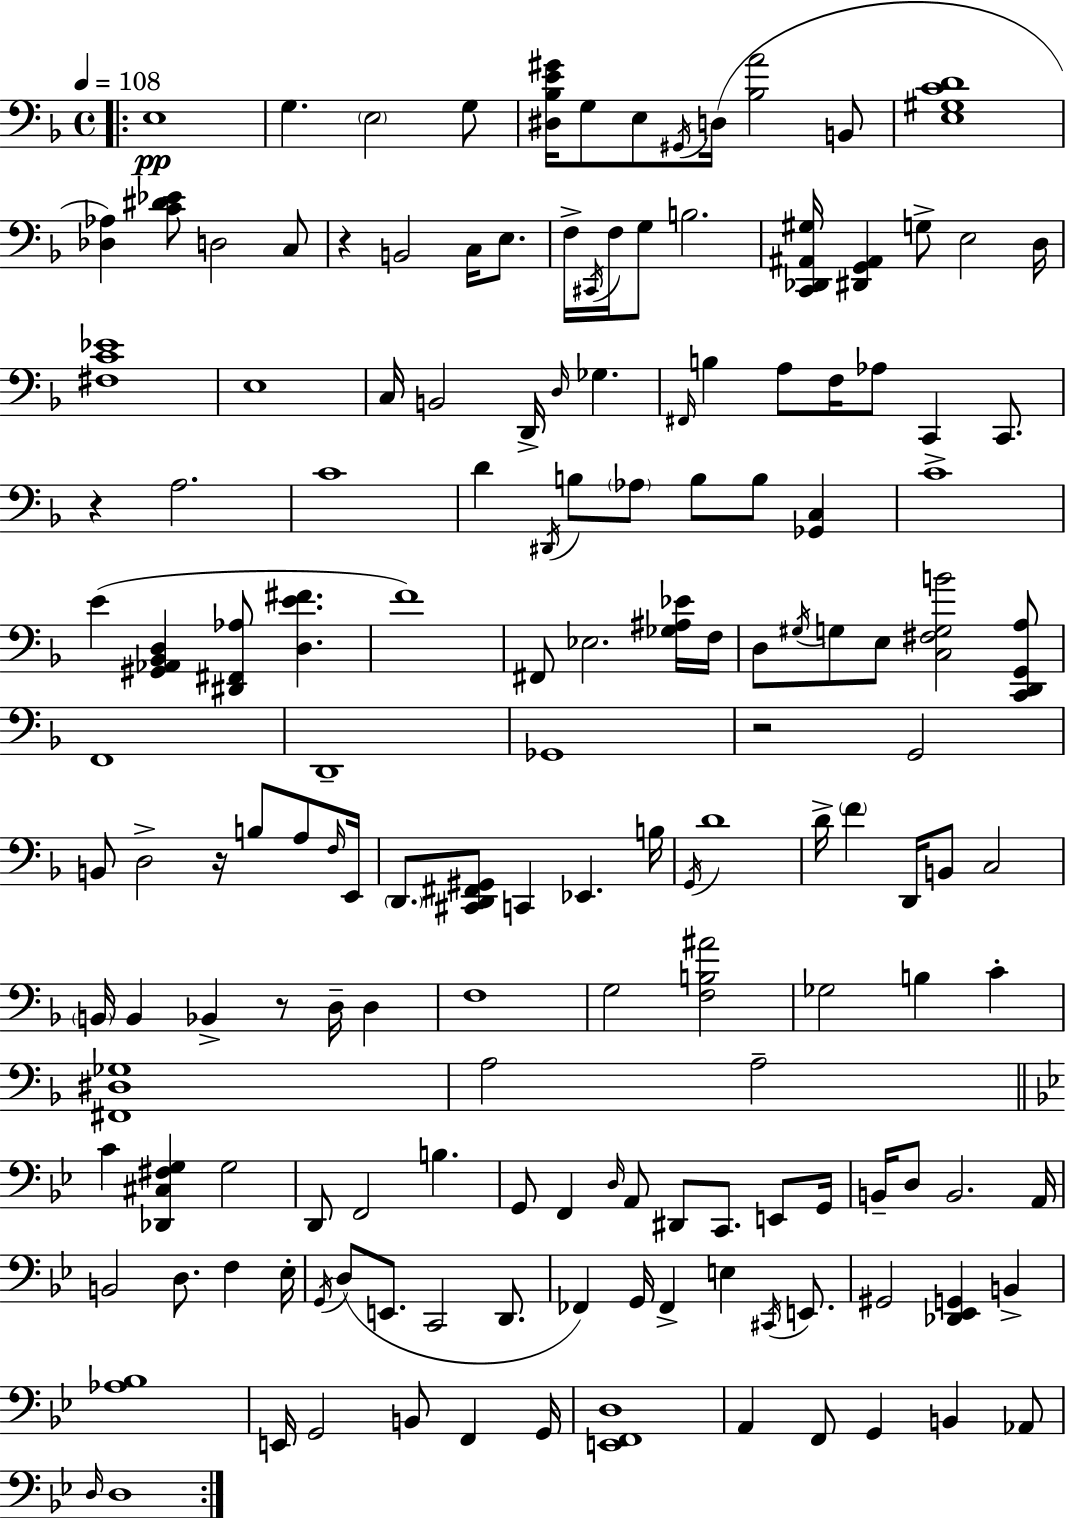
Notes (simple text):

E3/w G3/q. E3/h G3/e [D#3,Bb3,E4,G#4]/s G3/e E3/e {G#2/s} D3/s [Bb3,A4]/h B2/e [E3,G#3,C4,D4]/w [Db3,Ab3]/q [C4,D#4,Eb4]/e D3/h C3/e R/q B2/h C3/s E3/e. F3/s {C#2/s} F3/s G3/e B3/h. [C2,Db2,A#2,G#3]/s [D#2,G2,A#2]/q G3/e E3/h D3/s [F#3,C4,Eb4]/w E3/w C3/s B2/h D2/s {D3/s} Gb3/q. {F#2/s} B3/q A3/e F3/s Ab3/e C2/q C2/e. R/q A3/h. C4/w D4/q {D#2/s} B3/e Ab3/e B3/e B3/e [Gb2,C3]/q C4/w E4/q [G#2,Ab2,Bb2,D3]/q [D#2,F#2,Ab3]/e [D3,E4,F#4]/q. F4/w F#2/e Eb3/h. [Gb3,A#3,Eb4]/s F3/s D3/e {G#3/s} G3/e E3/e [C3,F#3,G3,B4]/h [C2,D2,G2,A3]/e F2/w D2/w Gb2/w R/h G2/h B2/e D3/h R/s B3/e A3/e {F3/s} E2/s D2/e. [C#2,D2,F#2,G#2]/e C2/q Eb2/q. B3/s {G2/s} D4/w D4/s F4/q D2/s B2/e C3/h B2/s B2/q Bb2/q R/e D3/s D3/q F3/w G3/h [F3,B3,A#4]/h Gb3/h B3/q C4/q [F#2,D#3,Gb3]/w A3/h A3/h C4/q [Db2,C#3,F#3,G3]/q G3/h D2/e F2/h B3/q. G2/e F2/q {D3/s} A2/e D#2/e C2/e. E2/e G2/s B2/s D3/e B2/h. A2/s B2/h D3/e. F3/q Eb3/s {G2/s} D3/e E2/e. C2/h D2/e. Fb2/q G2/s Fb2/q E3/q {C#2/s} E2/e. G#2/h [Db2,Eb2,G2]/q B2/q [Ab3,Bb3]/w E2/s G2/h B2/e F2/q G2/s [E2,F2,D3]/w A2/q F2/e G2/q B2/q Ab2/e {D3/s} D3/w